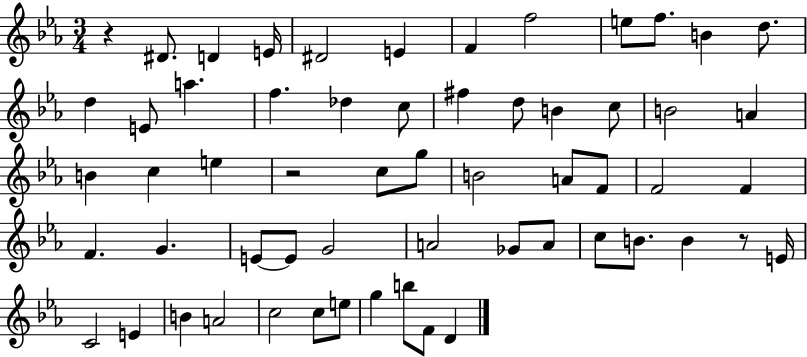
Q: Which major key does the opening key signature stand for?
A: Eb major